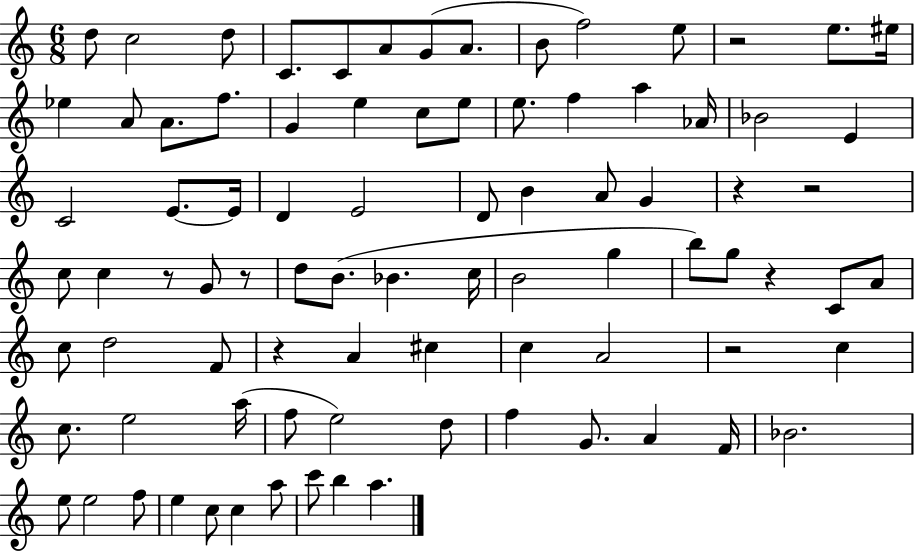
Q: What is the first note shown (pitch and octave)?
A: D5